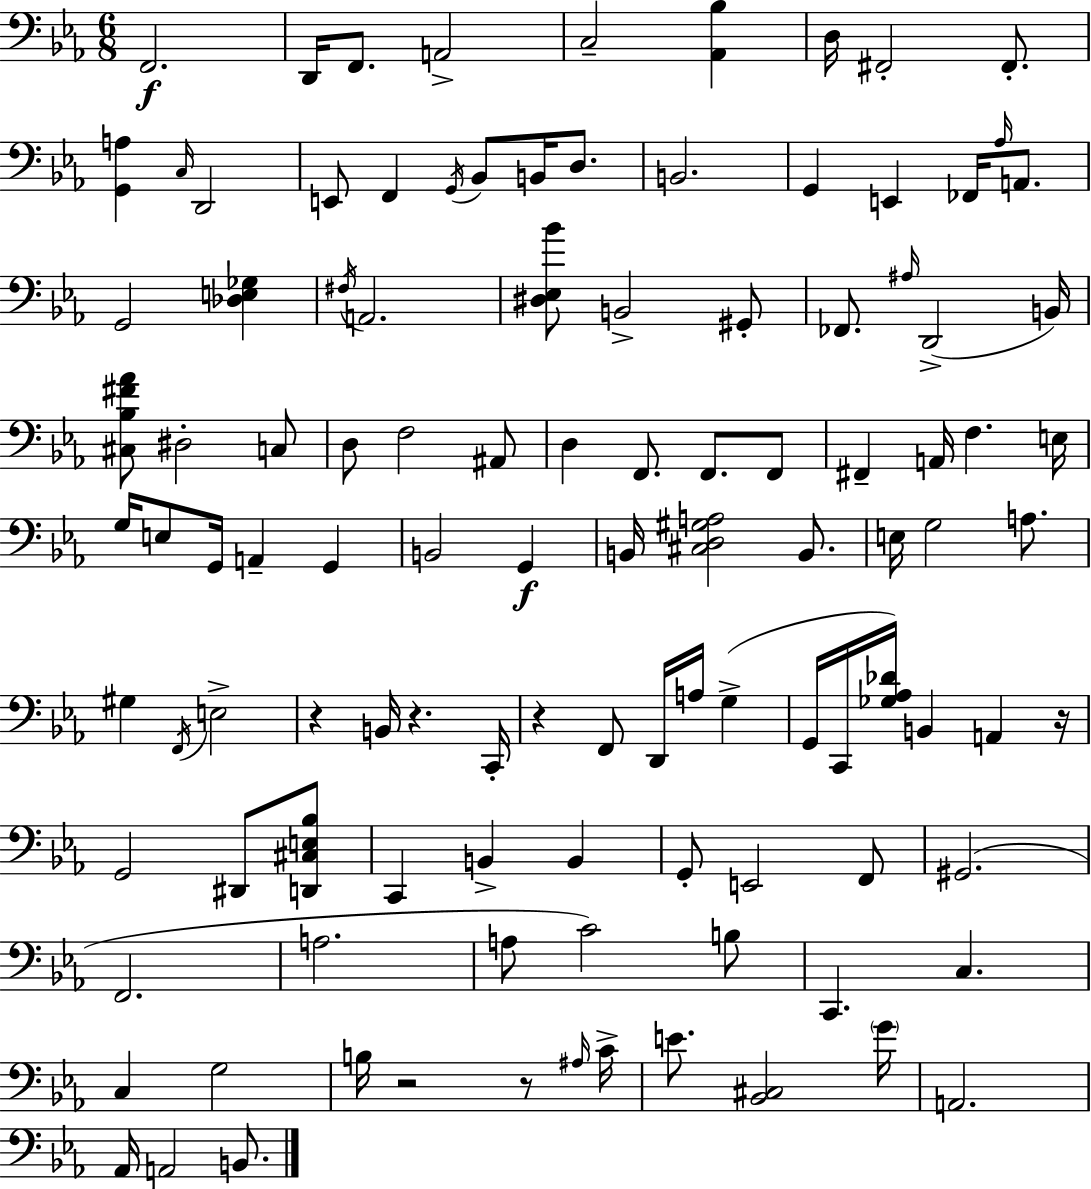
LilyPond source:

{
  \clef bass
  \numericTimeSignature
  \time 6/8
  \key ees \major
  f,2.\f | d,16 f,8. a,2-> | c2-- <aes, bes>4 | d16 fis,2-. fis,8.-. | \break <g, a>4 \grace { c16 } d,2 | e,8 f,4 \acciaccatura { g,16 } bes,8 b,16 d8. | b,2. | g,4 e,4 fes,16 \grace { aes16 } a,8. | \break g,2 <des e ges>4 | \acciaccatura { fis16 } a,2. | <dis ees bes'>8 b,2-> gis,8-. | fes,8. \grace { ais16 }( d,2-> b,16) | \break <cis bes fis' aes'>8 dis2-. c8 | d8 f2 ais,8 | d4 f,8. f,8. f,8 | fis,4-- a,16 f4. e16 | \break g16 e8 g,16 a,4-- g,4 | b,2 g,4\f | b,16 <cis d gis a>2 b,8. | e16 g2 a8. | \break gis4 \acciaccatura { f,16 } e2-> | r4 b,16 r4. c,16-. | r4 f,8 d,16 a16 g4->( | g,16 c,16 <ges aes des'>16) b,4 a,4 r16 | \break g,2 dis,8 <d, cis e bes>8 | c,4 b,4-> b,4 | g,8-. e,2 f,8 | gis,2.( | \break f,2. | a2. | a8 c'2) b8 | c,4. c4. | \break c4 g2 | b16 r2 r8 \grace { ais16 } c'16-> | e'8. <bes, cis>2 \parenthesize g'16 | a,2. | \break aes,16 a,2 b,8. | \bar "|."
}